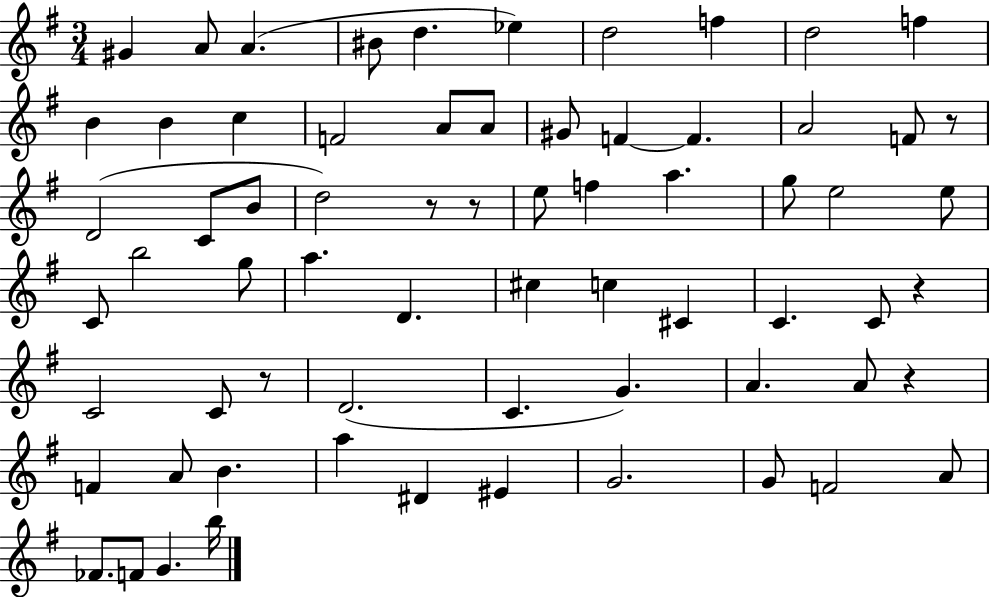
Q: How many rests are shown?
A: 6